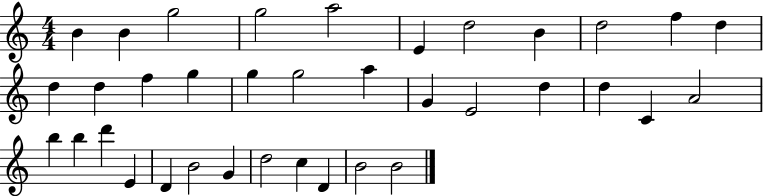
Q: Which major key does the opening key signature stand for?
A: C major